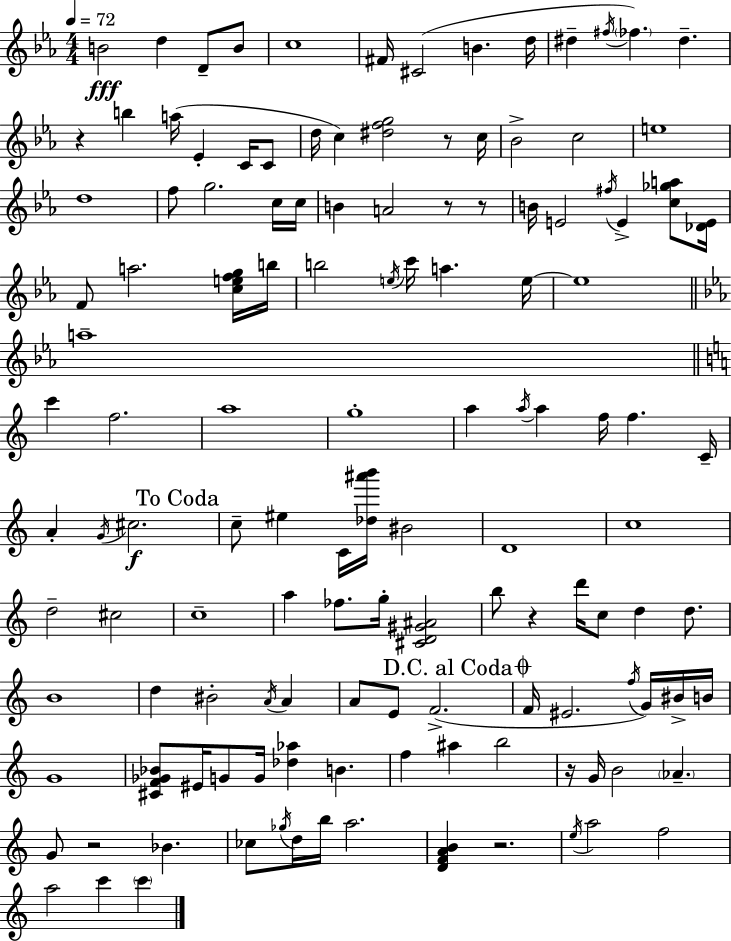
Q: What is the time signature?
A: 4/4